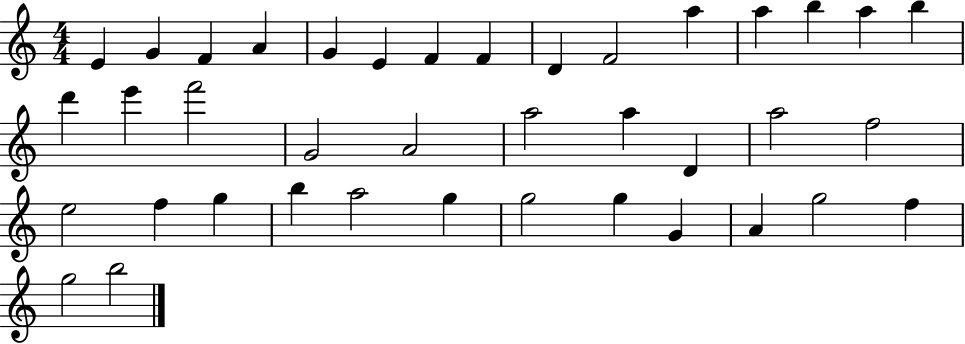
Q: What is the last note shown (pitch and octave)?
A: B5